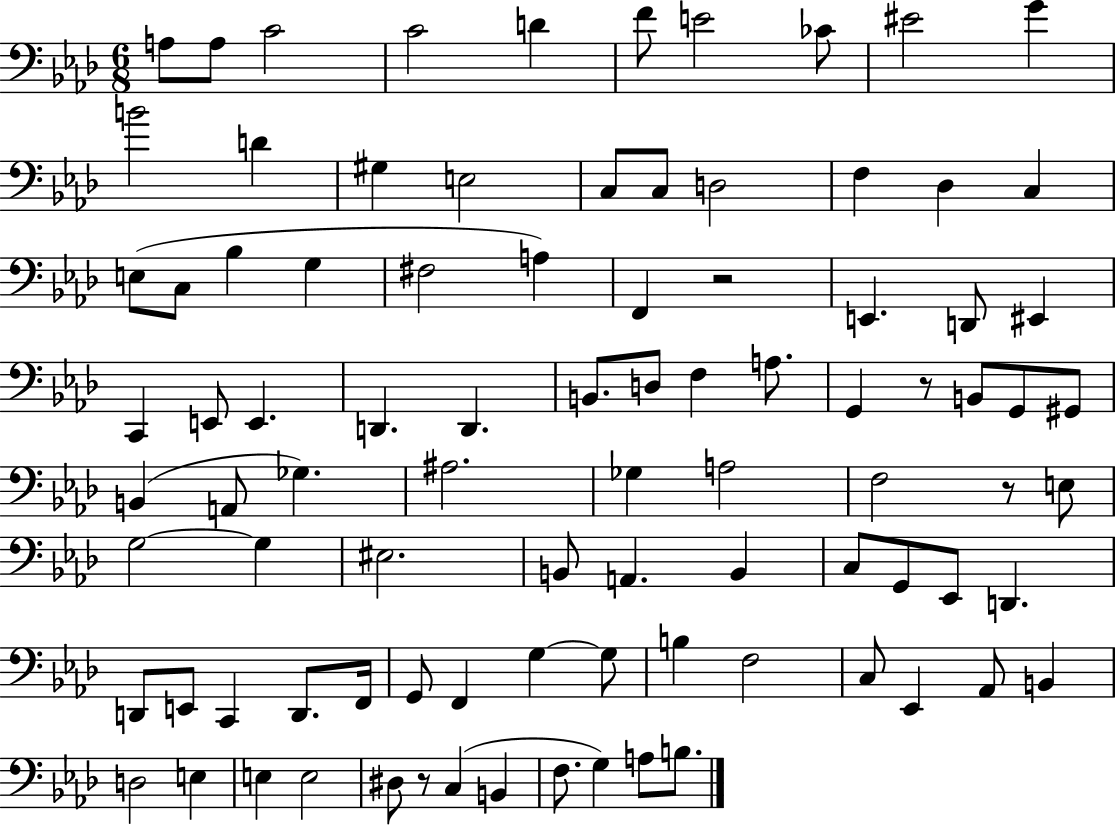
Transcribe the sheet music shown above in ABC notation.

X:1
T:
M:6/8
L:1/8
K:Ab clef=bass
=A, =A, C4 | C4 =D2 | F =E4 _C | ^E4 G2 |
=B4 =D2 | ^G,2 =E,4 | C, C, =D,4 | F,2 D,2 C,2 |
(=E, C, B,2 G,2 | ^F,4 =A,2) | F,,2 z4 | =E,,3 =D,, ^E,,2 |
C,,2 =E,, =E,,3 | =D,,3 =D,,3 | =B,,3/2 =D, F,2 =A,3/2 | G,,2 z =B,, G,, ^G,, |
(=B,,2 =A,, _G,3) | ^A,6 | _G,2 =A,4 | F,4 z =E, |
G,4- G,2 | ^E,6 | =B,, =A,,3 =B,,2 | C, G,, E,, =D,,3 |
=D,, =E,, C,,2 =D,,3/2 F,,/2 | G,, F,,2 G,2- G, | =B,2 F,4 | C, E,,2 A,, =B,,2 |
=D,4 =E,2 | =E,2 =E,4 | ^D, z (C,2 =B,,2 | F,3/2 G,2) =A, =B,3/2 |]